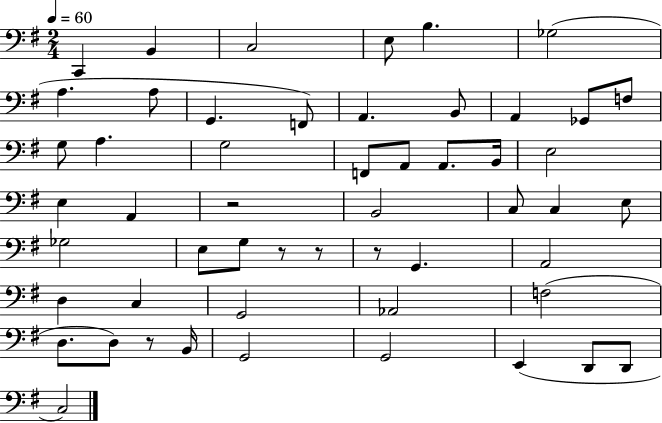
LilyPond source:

{
  \clef bass
  \numericTimeSignature
  \time 2/4
  \key g \major
  \tempo 4 = 60
  c,4 b,4 | c2 | e8 b4. | ges2( | \break a4. a8 | g,4. f,8) | a,4. b,8 | a,4 ges,8 f8 | \break g8 a4. | g2 | f,8 a,8 a,8. b,16 | e2 | \break e4 a,4 | r2 | b,2 | c8 c4 e8 | \break ges2 | e8 g8 r8 r8 | r8 g,4. | a,2 | \break d4 c4 | g,2 | aes,2 | f2( | \break d8. d8) r8 b,16 | g,2 | g,2 | e,4( d,8 d,8 | \break c2) | \bar "|."
}